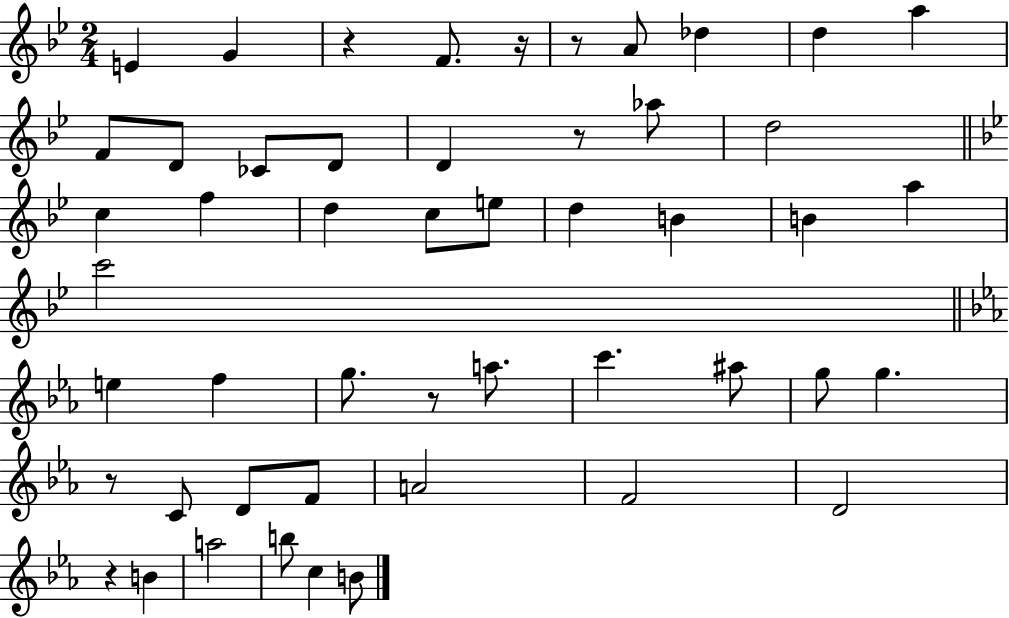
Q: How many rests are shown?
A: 7